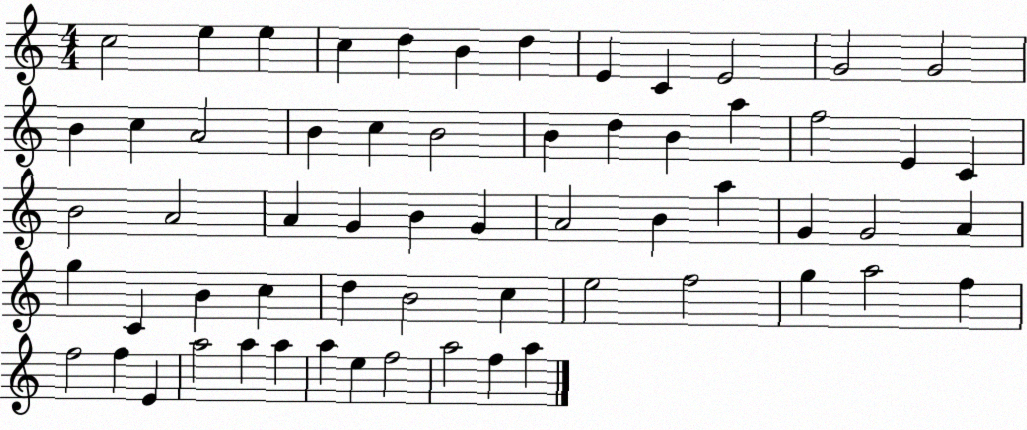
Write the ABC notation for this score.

X:1
T:
M:4/4
L:1/8
K:C
c4 e2 e2 | c2 d2 B2 d2 | E2 C2 E4 | G4 G4 |
B2 c2 A4 | B2 c2 B4 | B2 d2 B2 a2 | f4 E2 C2 |
B4 A4 | A2 G2 B2 G2 | A4 B2 a2 | G2 G4 A2 |
g2 C2 B2 c2 | d2 B4 c2 | e4 f4 | g2 a4 f2 |
f4 f2 E2 | a4 a2 a2 | a2 e2 f4 | a4 f2 a2 |]